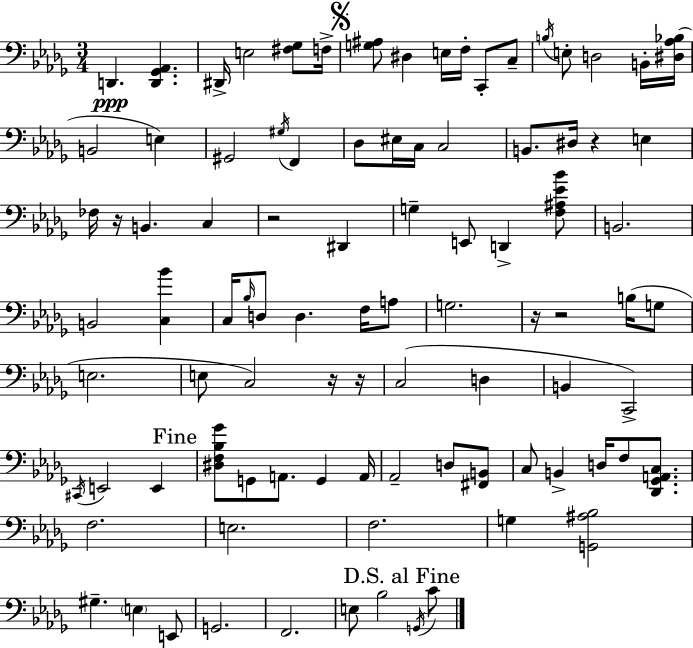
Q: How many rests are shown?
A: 7